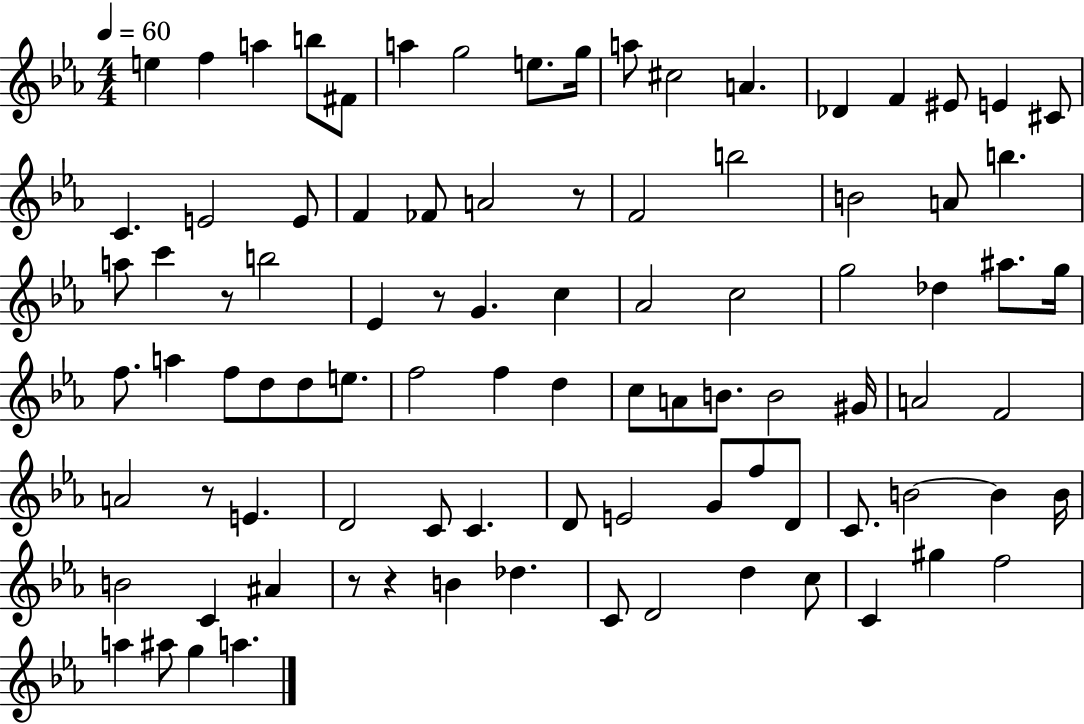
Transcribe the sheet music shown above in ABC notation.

X:1
T:
M:4/4
L:1/8
Q:1/4=60
K:Eb
=e2 f2 =a2 =b ^F | =a2 g4 =e3/2 g/2 | =a ^c4 =A3 | _D2 F2 ^E =E2 ^C |
C3 =E4 =E | F2 _F =A4 z | F4 =b4 | =B4 =A =b3 |
=a c'2 z =b4 | E2 z G3 c2 | A4 c4 | g4 _d2 ^a3/2 g/2 |
f3/2 =a2 f d d =e3/2 | f4 f2 d2 | c =A =B3/2 =B4 ^G/2 | =A4 F4 |
=A4 z =E3 | D4 C C3 | D =E4 G f D | C3/2 =B4- =B2 =B/2 |
=B4 C2 ^A2 | z z2 =B2 _d3 | C D4 d2 c | C2 ^g2 f4 |
=a2 ^a g2 =a3 |]